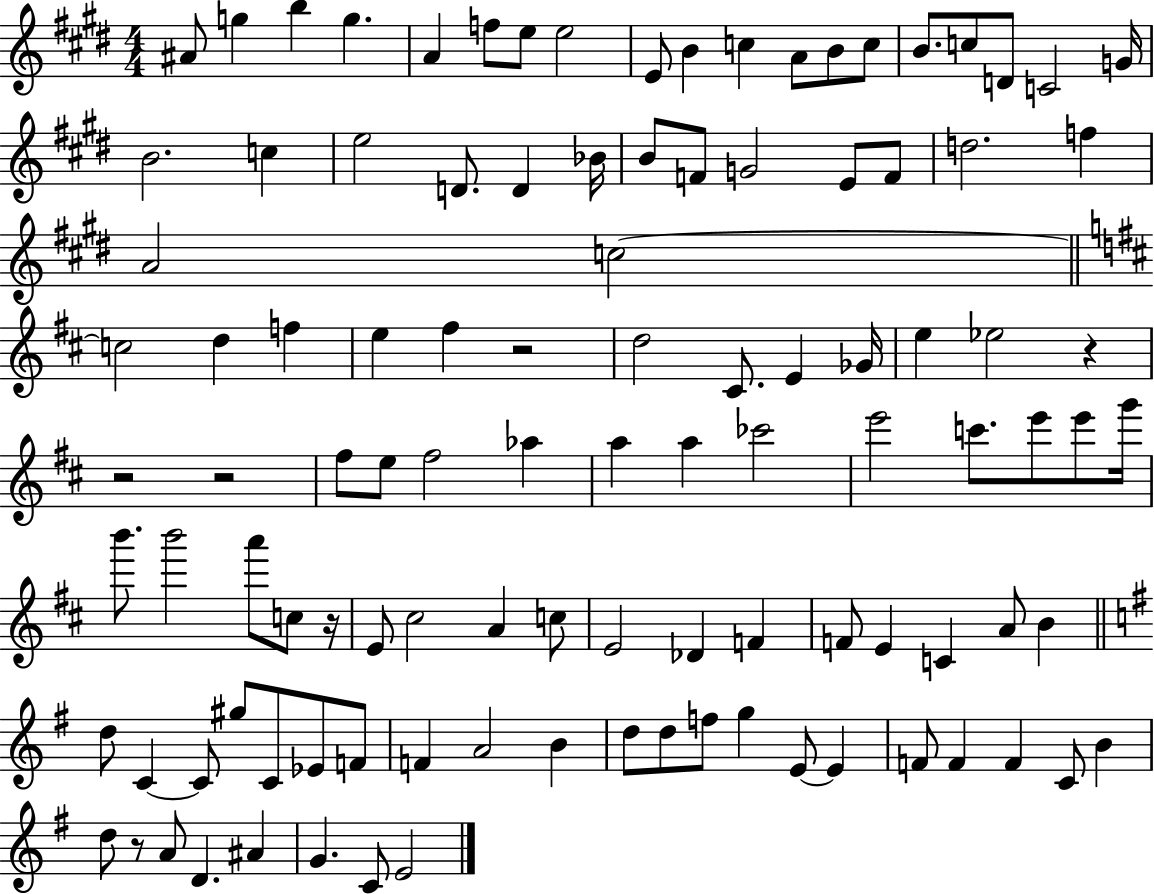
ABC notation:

X:1
T:
M:4/4
L:1/8
K:E
^A =g2 b2 =g3 | A2 =f e e4 | E B2 =c2 A B =c | B3/2 =c =D =C4 =G/2 |
B6 =c2 | e4 =D3/2 =D2 _B/2 | B =F =G4 E =F | =d6 =f2 |
A4 =c4- ||
K:Bm
=c4 d2 =f2 | e2 f2 z4 | d4 C3/2 E2 _G/2 | e2 _e4 z2 |
z4 z4 | f e f4 _a2 | a2 a2 _c'4 | e'4 =c'3/2 e' e' g'/2 |
b'3/2 b'4 a' =c z/2 | E c4 A2 =c | E4 _D2 =F2 | =F E2 =C2 A B2 ||
K:Em
d C2- C ^g C _E =F | =F2 A4 B2 | d d =f g2 E- E2 | =F =F2 =F2 C B2 |
d z A D3 ^A2 | G3 C E4 |]